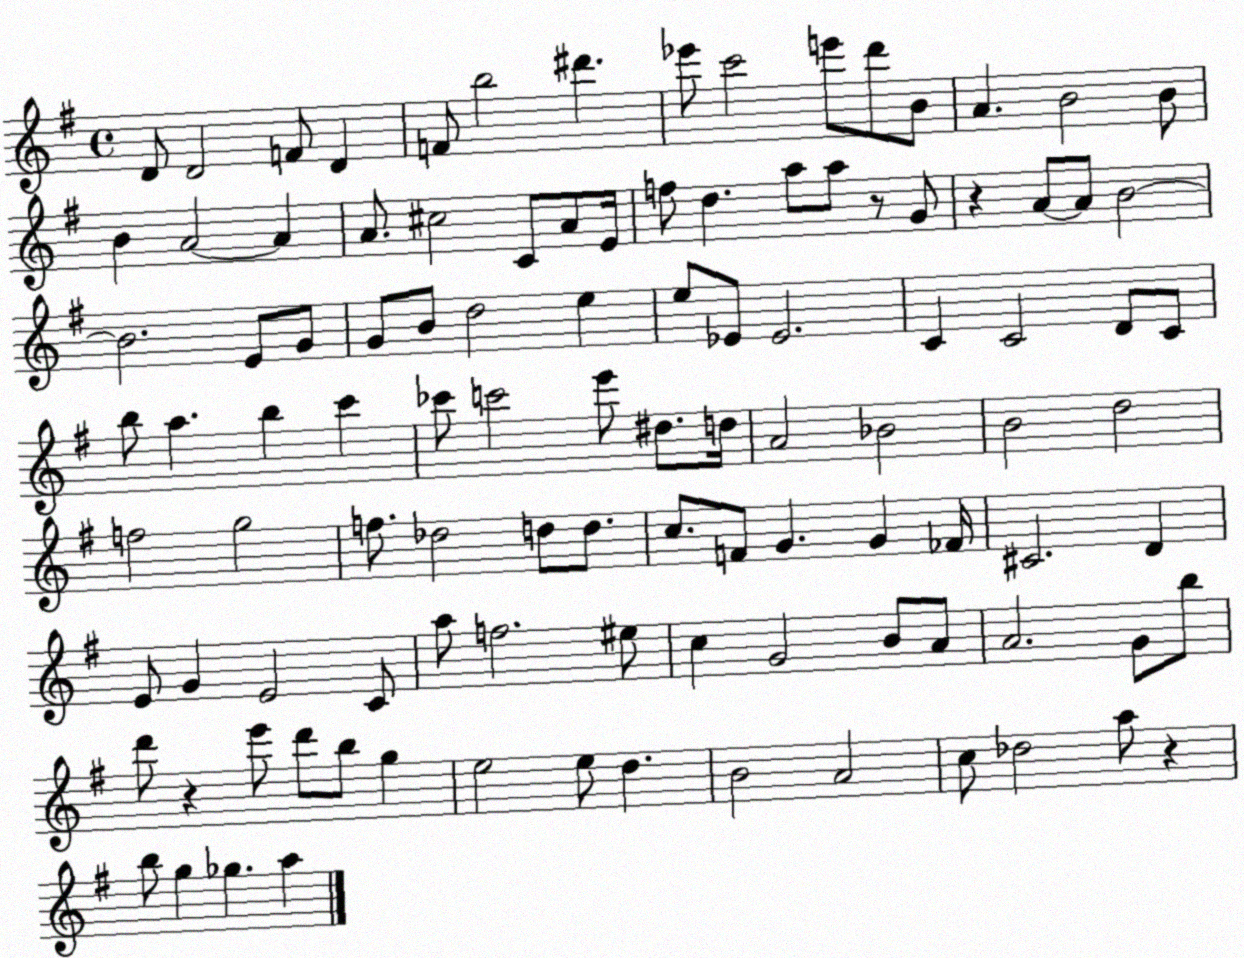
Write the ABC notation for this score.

X:1
T:
M:C
L:1/8
K:G
D D4 =F D2 | =F b4 ^d'3 | _e' c'4 =e' d' B | A3 B4 B |
B2 A4- A2 | A3/2 ^c4 =C A E/2 | =f d3 a a z G | z2 A- A B4- |
B6 E G | G B d4 e2 | e _E _E6 | C2 C4 D C |
b a3 b2 c'2 | _c' =c'4 e' ^d3/2 =d/2 | A4 _B4 | B4 d4 |
=f4 g4 | =f3/2 _d4 =d =d3/2 | c3/2 =F G3 G2 _F/2 | ^C6 D2 |
E G2 E4 C | a =f6 ^e | c2 G4 B A | A6 G b |
d' z2 e' d' b g2 | e4 e d3 | B4 A4 | c _d4 a z2 |
b g2 _g3 a2 |]